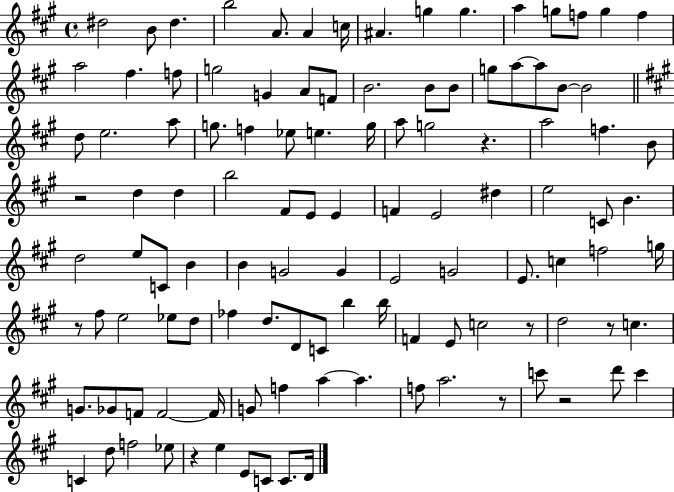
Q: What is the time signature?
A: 4/4